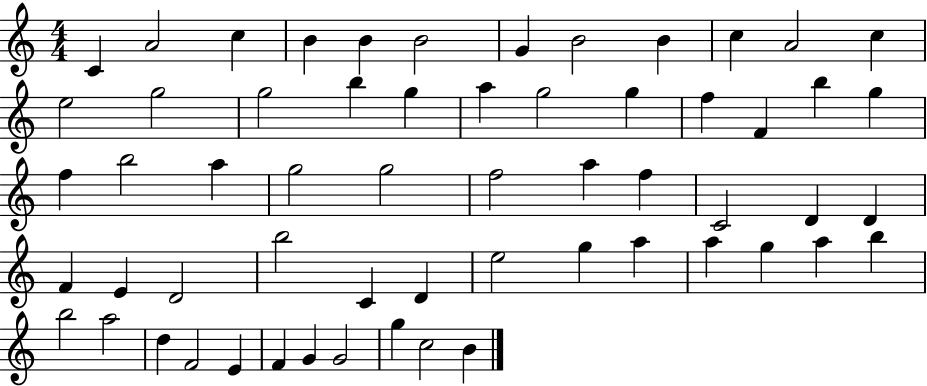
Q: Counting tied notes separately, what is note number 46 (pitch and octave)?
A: G5